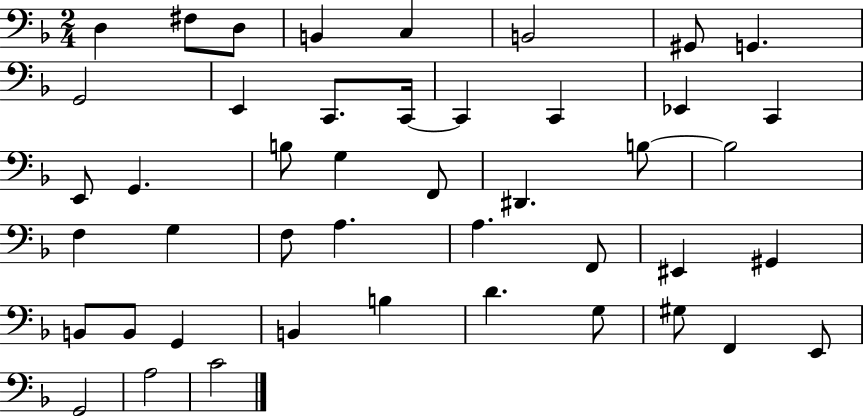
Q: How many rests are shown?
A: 0